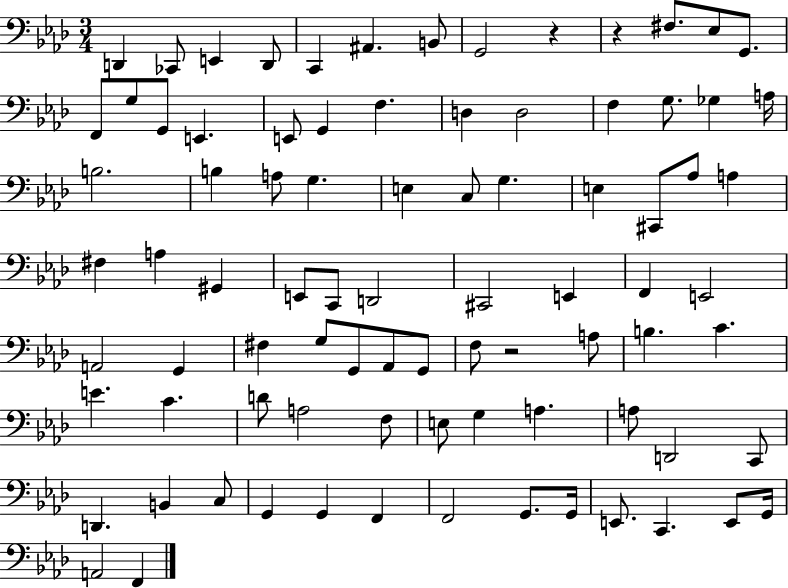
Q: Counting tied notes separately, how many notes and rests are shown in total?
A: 85